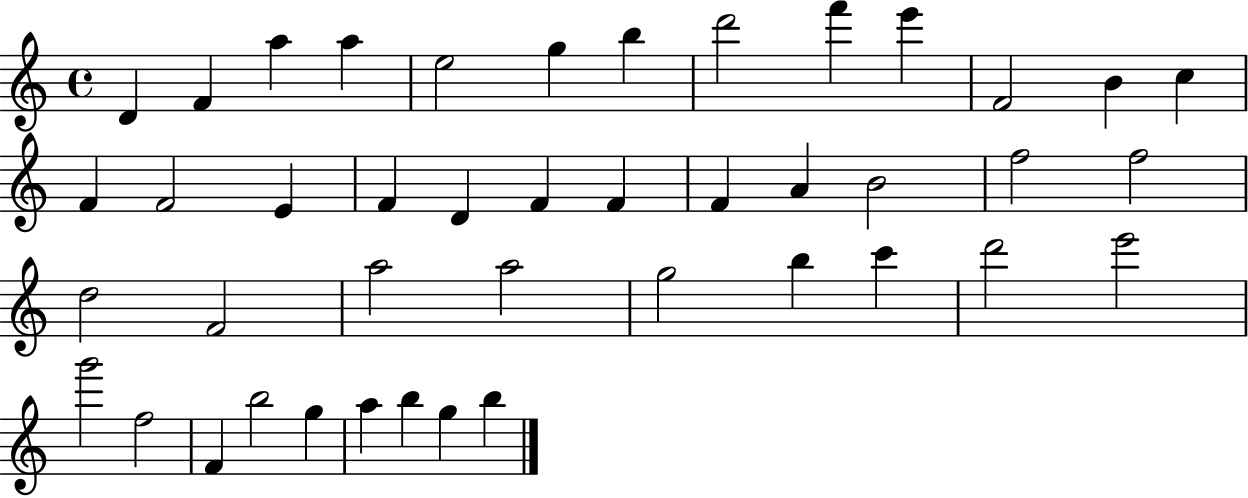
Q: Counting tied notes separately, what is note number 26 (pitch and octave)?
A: D5